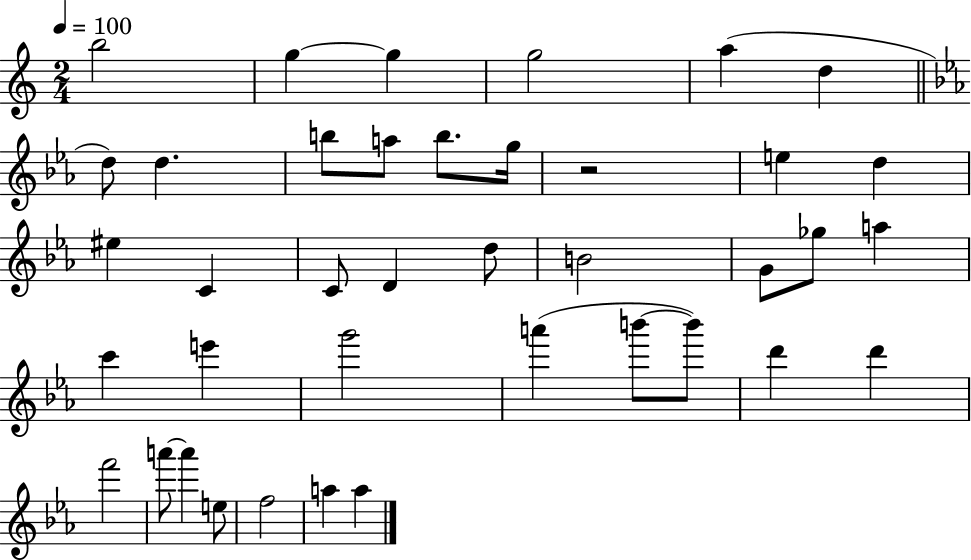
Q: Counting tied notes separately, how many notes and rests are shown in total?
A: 39